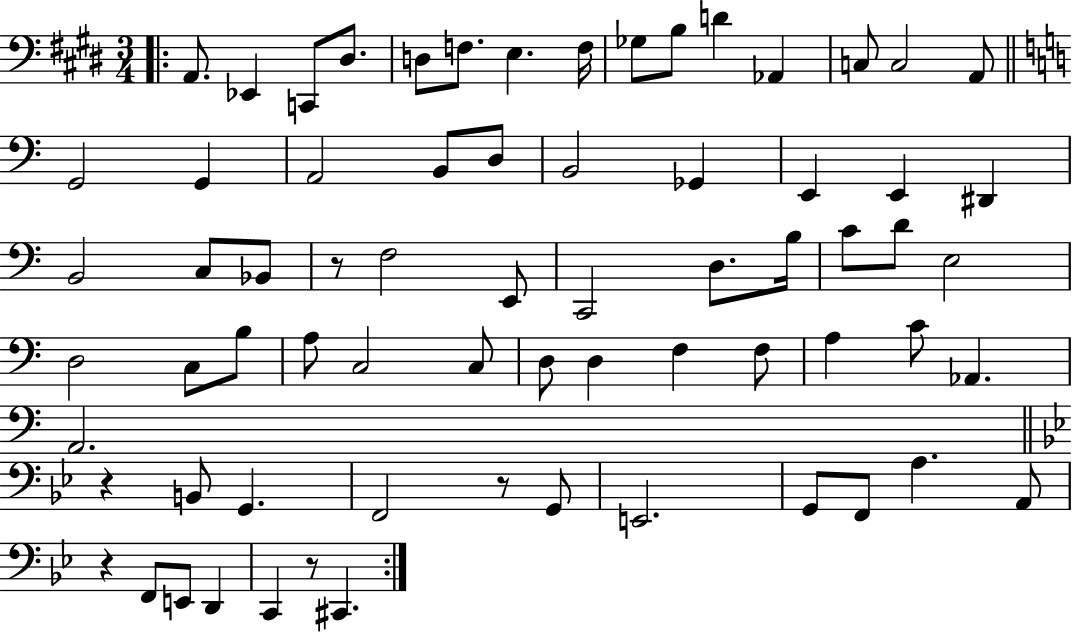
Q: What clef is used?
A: bass